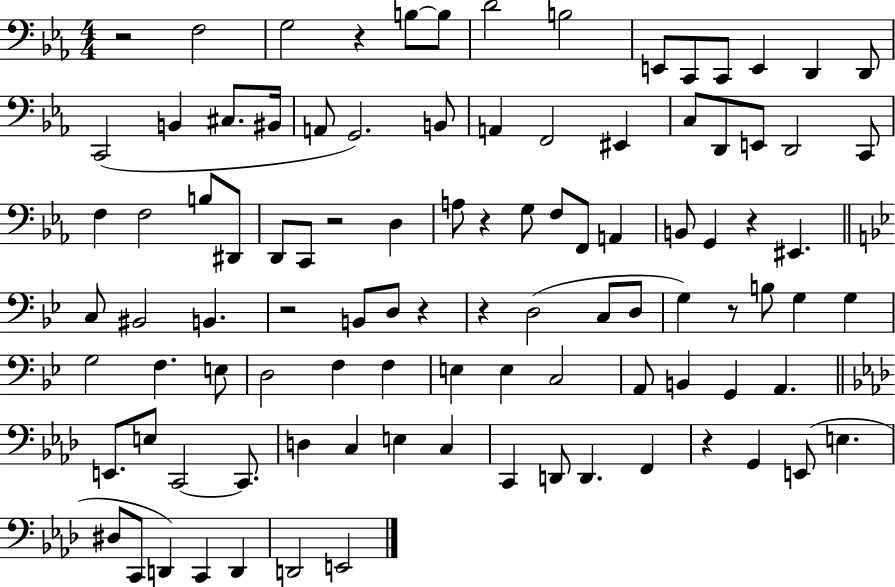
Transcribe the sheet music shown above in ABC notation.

X:1
T:
M:4/4
L:1/8
K:Eb clef=bass
z4 F,4 | G,4 z2 =B,- =B, | D4 =B,4 | =E,, C,, C,, =E,,2 D,,2 D,, |
(C,,4 =B,,2 ^C,3/2 ^B,,/2 | =A,, G,,6) =B,, | =A,,2 F,,4 ^E,,2 | C, D,, =E,, D,,4 C,, |
F,2 F,4 =B, ^D,, | D,, C,, z4 D,2 | =A, z2 G, F, F,, =A,,2 | =B,, G,,2 z2 ^E,,3 ||
K:Bb clef=bass
C, ^B,,4 =B,,3 | z4 =B,, D, z2 | z2 (D,4 C, D, | G,2) z =B, G,2 G,2 |
G,4 F,3 =E, | D,4 F,2 F,2 | =E,2 =E,2 C,4 | A,, =B,,2 G,,2 A,,3 ||
K:Fm clef=bass
=E,,3/2 =E, C,,4- C,,3/2 | =D,2 C,2 =E,2 C,2 | C,,2 =D,, =D,,3 F,,2 | z2 G,,2 (=E,, =E,3 |
^D, C,, =D,,2) C,,2 =D,,2 | =D,,4 =E,,4 |]